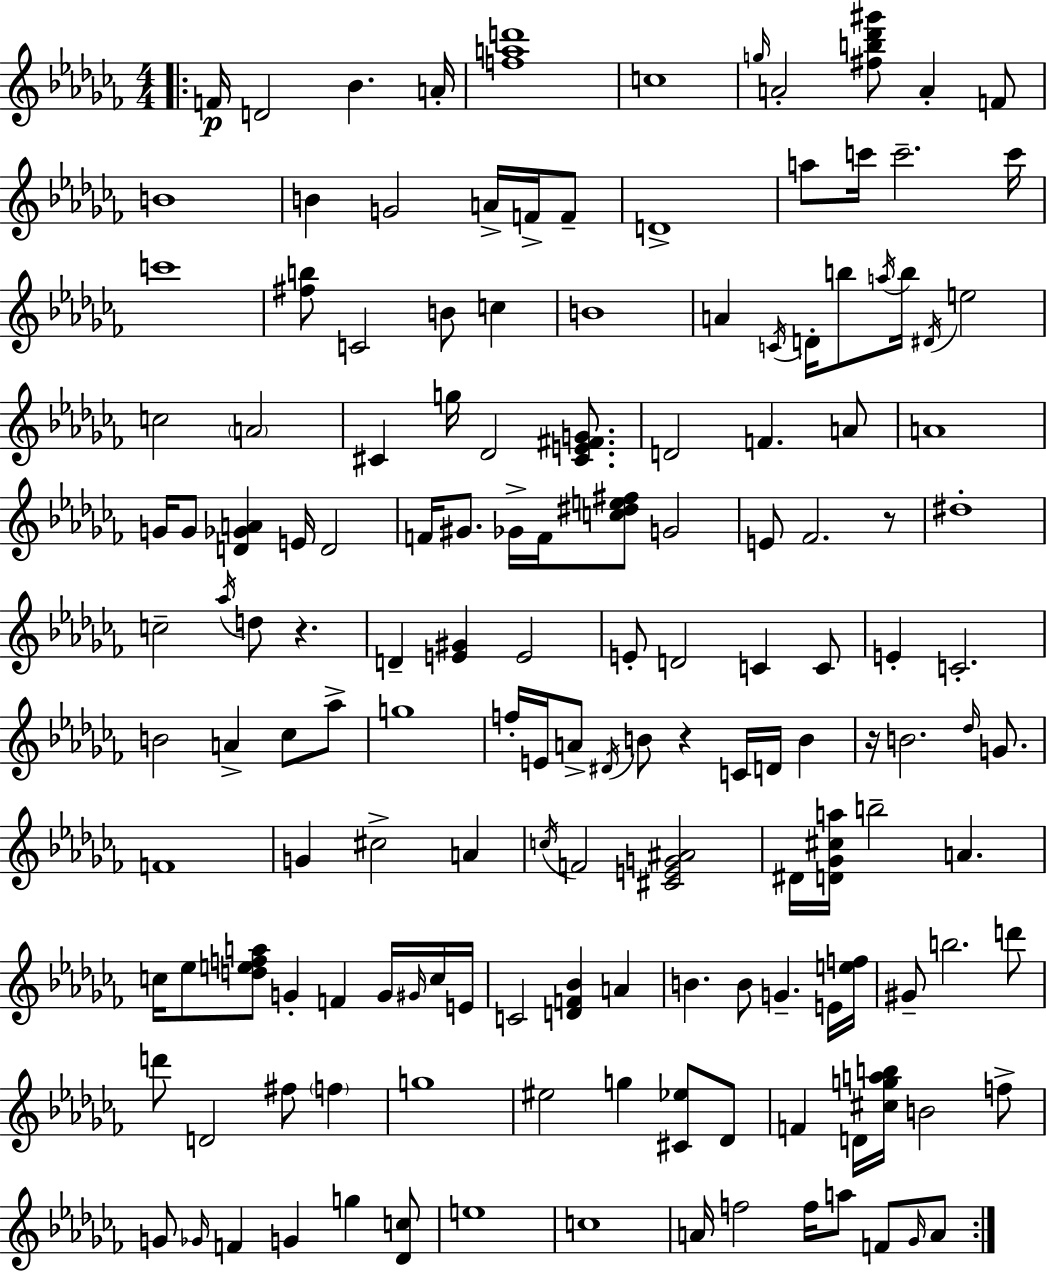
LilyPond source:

{
  \clef treble
  \numericTimeSignature
  \time 4/4
  \key aes \minor
  \repeat volta 2 { \bar ".|:" f'16\p d'2 bes'4. a'16-. | <f'' a'' d'''>1 | c''1 | \grace { g''16 } a'2-. <fis'' b'' des''' gis'''>8 a'4-. f'8 | \break b'1 | b'4 g'2 a'16-> f'16-> f'8-- | d'1-> | a''8 c'''16 c'''2.-- c'''16 | \break c'''1 | <fis'' b''>8 c'2 b'8 c''4 | b'1 | a'4 \acciaccatura { c'16 } d'16-. b''8 \acciaccatura { a''16 } b''16 \acciaccatura { dis'16 } e''2 | \break c''2 \parenthesize a'2 | cis'4 g''16 des'2 <cis' e' fis' g'>8. | d'2 f'4. a'8 | a'1 | \break g'16 g'8 <d' ges' a'>4 e'16 d'2 | f'16 gis'8. ges'16-> f'16 <c'' dis'' e'' fis''>8 g'2 | e'8 fes'2. r8 | dis''1-. | \break c''2-- \acciaccatura { aes''16 } d''8 r4. | d'4-- <e' gis'>4 e'2 | e'8-. d'2 c'4 c'8 | e'4-. c'2.-. | \break b'2 a'4-> ces''8 aes''8-> | g''1 | f''16-. e'16 a'8-> \acciaccatura { dis'16 } b'8 r4 c'16 d'16 b'4 | r16 b'2. \grace { des''16 } g'8. | \break f'1 | g'4 cis''2-> a'4 | \acciaccatura { c''16 } f'2 <cis' e' g' ais'>2 | dis'16 <d' ges' cis'' a''>16 b''2-- a'4. | \break c''16 ees''8 <d'' e'' f'' a''>8 g'4-. f'4 g'16 \grace { gis'16 } c''16 e'16 | c'2 <d' f' bes'>4 a'4 | b'4. b'8 g'4.-- e'16 <e'' f''>16 | gis'8-- b''2. d'''8 | \break d'''8 d'2 fis''8 \parenthesize f''4 | g''1 | eis''2 g''4 <cis' ees''>8 des'8 | f'4 d'16 <cis'' g'' a'' b''>16 b'2 f''8-> | \break g'8 \grace { ges'16 } f'4 g'4 g''4 <des' c''>8 | e''1 | c''1 | a'16 f''2 f''16 a''8 f'8 \grace { ges'16 } a'8 | \break }
}